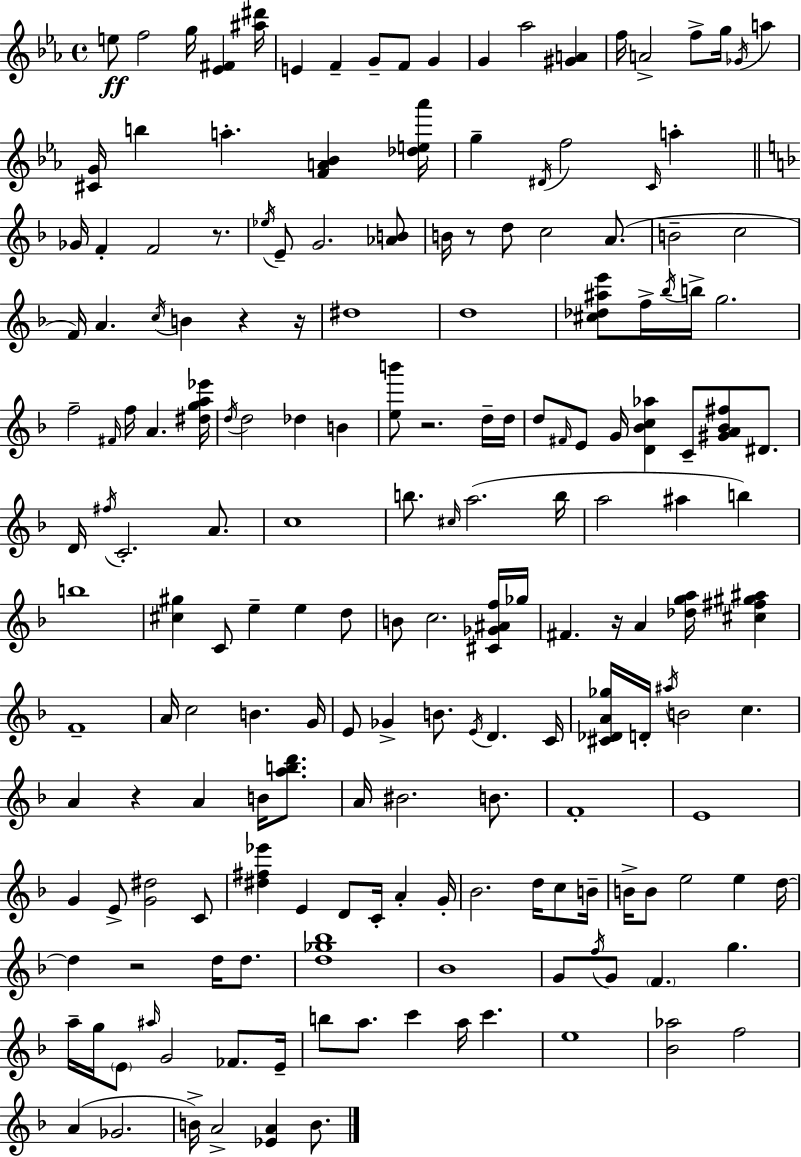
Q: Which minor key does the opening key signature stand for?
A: C minor